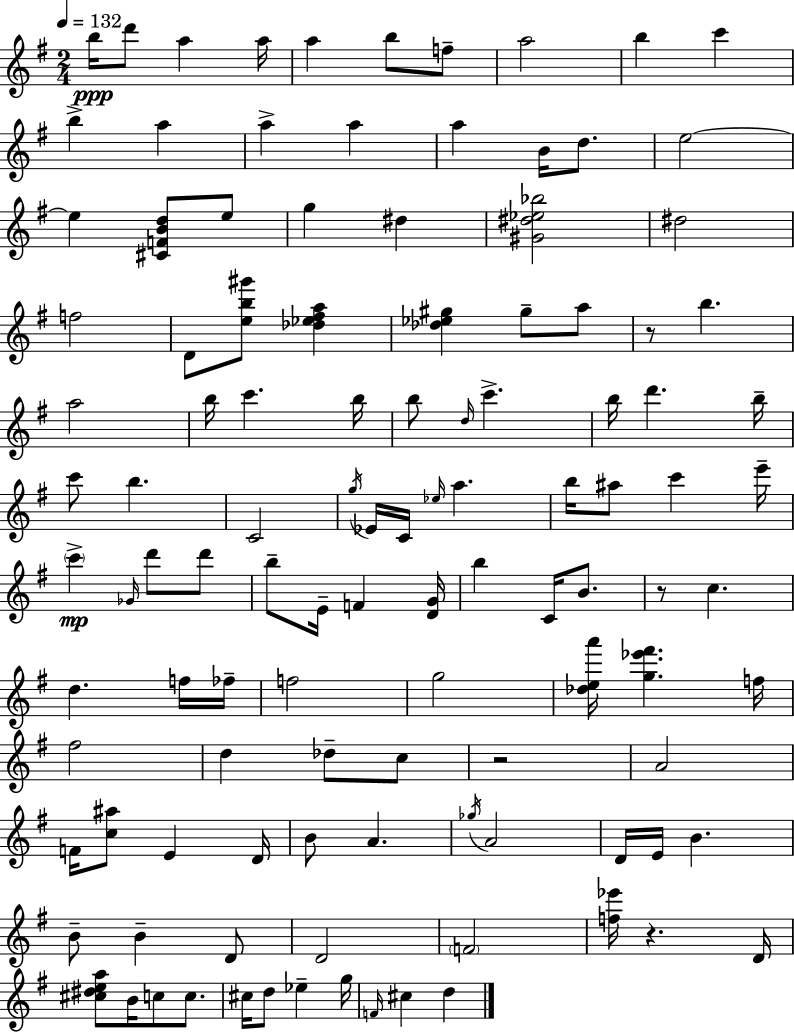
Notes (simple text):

B5/s D6/e A5/q A5/s A5/q B5/e F5/e A5/h B5/q C6/q B5/q A5/q A5/q A5/q A5/q B4/s D5/e. E5/h E5/q [C#4,F4,B4,D5]/e E5/e G5/q D#5/q [G#4,D#5,Eb5,Bb5]/h D#5/h F5/h D4/e [E5,B5,G#6]/e [Db5,Eb5,F#5,A5]/q [Db5,Eb5,G#5]/q G#5/e A5/e R/e B5/q. A5/h B5/s C6/q. B5/s B5/e {D5/s} C6/q. B5/s D6/q. B5/s C6/e B5/q. C4/h {G5/s} Eb4/s C4/s {Eb5/s} A5/q. B5/s A#5/e C6/q E6/s C6/q {Gb4/s} D6/e D6/e B5/e E4/s F4/q [D4,G4]/s B5/q C4/s B4/e. R/e C5/q. D5/q. F5/s Fb5/s F5/h G5/h [Db5,E5,A6]/s [G5,Eb6,F#6]/q. F5/s F#5/h D5/q Db5/e C5/e R/h A4/h F4/s [C5,A#5]/e E4/q D4/s B4/e A4/q. {Gb5/s} A4/h D4/s E4/s B4/q. B4/e B4/q D4/e D4/h F4/h [F5,Eb6]/s R/q. D4/s [C#5,D#5,E5,A5]/e B4/s C5/e C5/e. C#5/s D5/e Eb5/q G5/s {F4/s} C#5/q D5/q